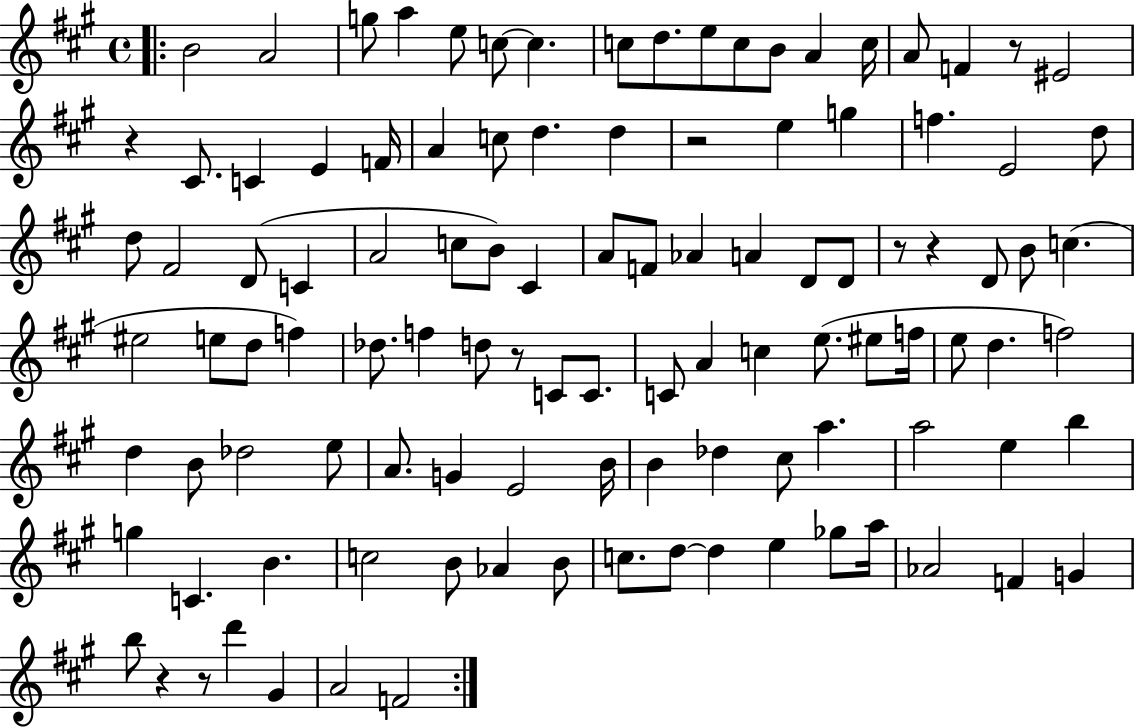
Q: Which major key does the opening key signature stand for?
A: A major